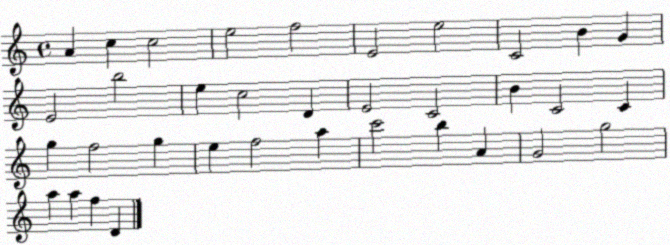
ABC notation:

X:1
T:
M:C
L:1/8
K:C
A2 c2 c4 | e4 f4 | E4 e4 | C4 B2 G2 |
E4 b4 | e2 c4 D2 | E4 C4 | B2 C4 C2 |
g2 f4 g2 | e2 f4 a2 | c'4 b2 A2 | G4 g4 |
a2 a2 f2 D2 |]